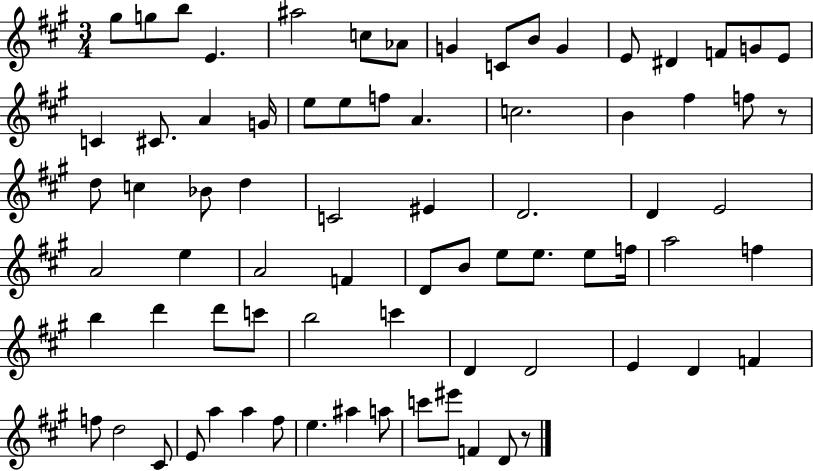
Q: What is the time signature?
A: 3/4